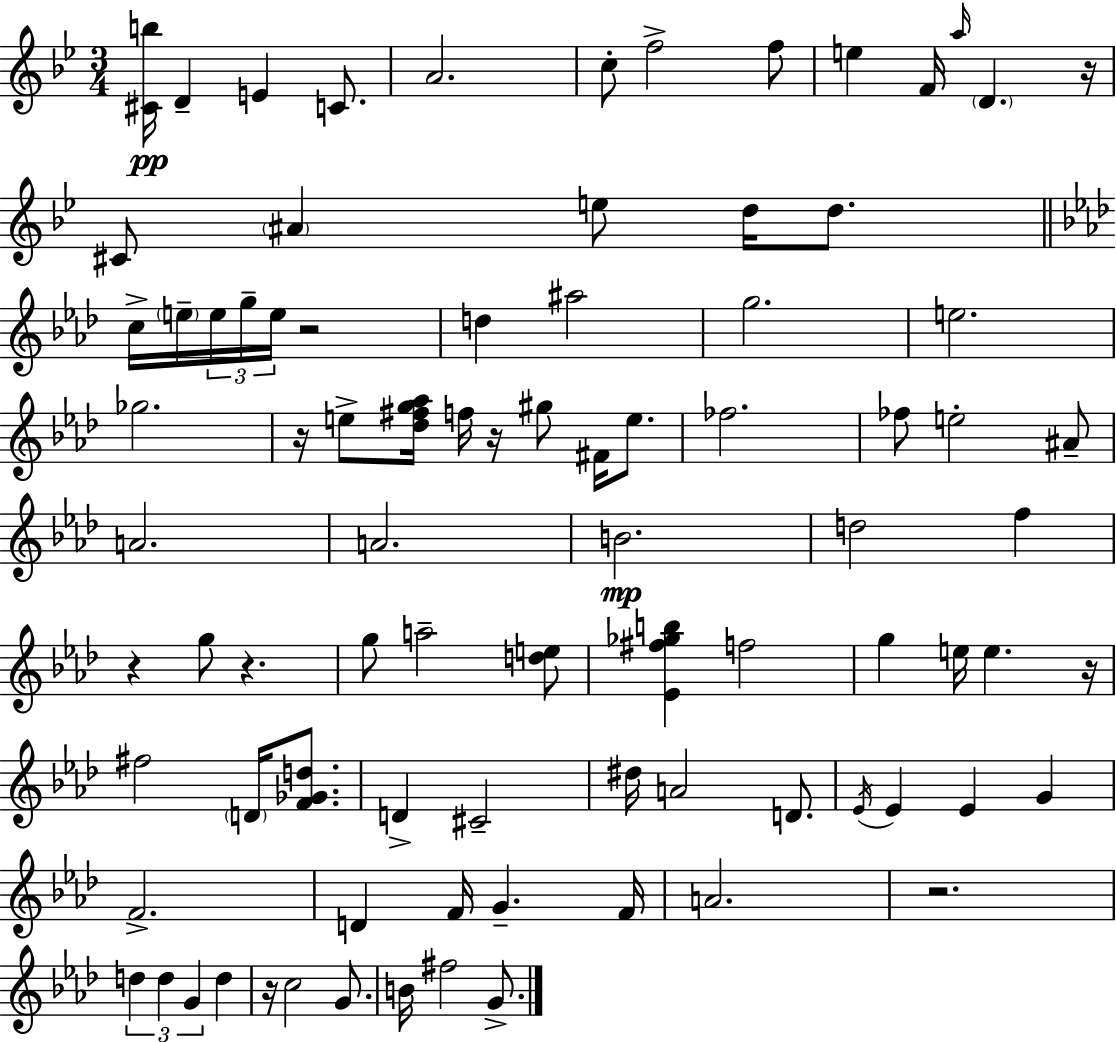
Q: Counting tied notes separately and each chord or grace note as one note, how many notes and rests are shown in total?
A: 87